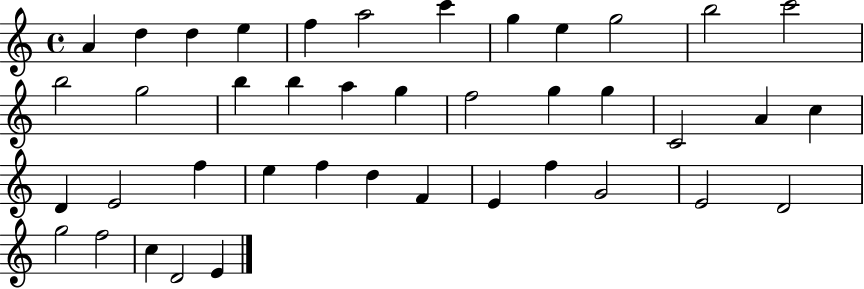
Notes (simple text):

A4/q D5/q D5/q E5/q F5/q A5/h C6/q G5/q E5/q G5/h B5/h C6/h B5/h G5/h B5/q B5/q A5/q G5/q F5/h G5/q G5/q C4/h A4/q C5/q D4/q E4/h F5/q E5/q F5/q D5/q F4/q E4/q F5/q G4/h E4/h D4/h G5/h F5/h C5/q D4/h E4/q